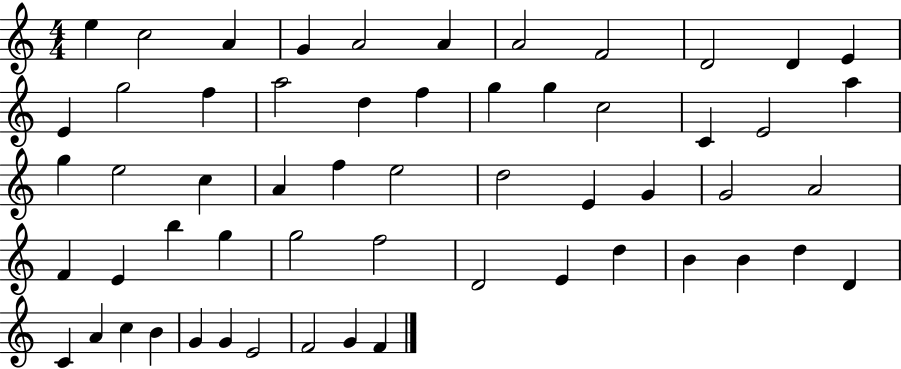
E5/q C5/h A4/q G4/q A4/h A4/q A4/h F4/h D4/h D4/q E4/q E4/q G5/h F5/q A5/h D5/q F5/q G5/q G5/q C5/h C4/q E4/h A5/q G5/q E5/h C5/q A4/q F5/q E5/h D5/h E4/q G4/q G4/h A4/h F4/q E4/q B5/q G5/q G5/h F5/h D4/h E4/q D5/q B4/q B4/q D5/q D4/q C4/q A4/q C5/q B4/q G4/q G4/q E4/h F4/h G4/q F4/q